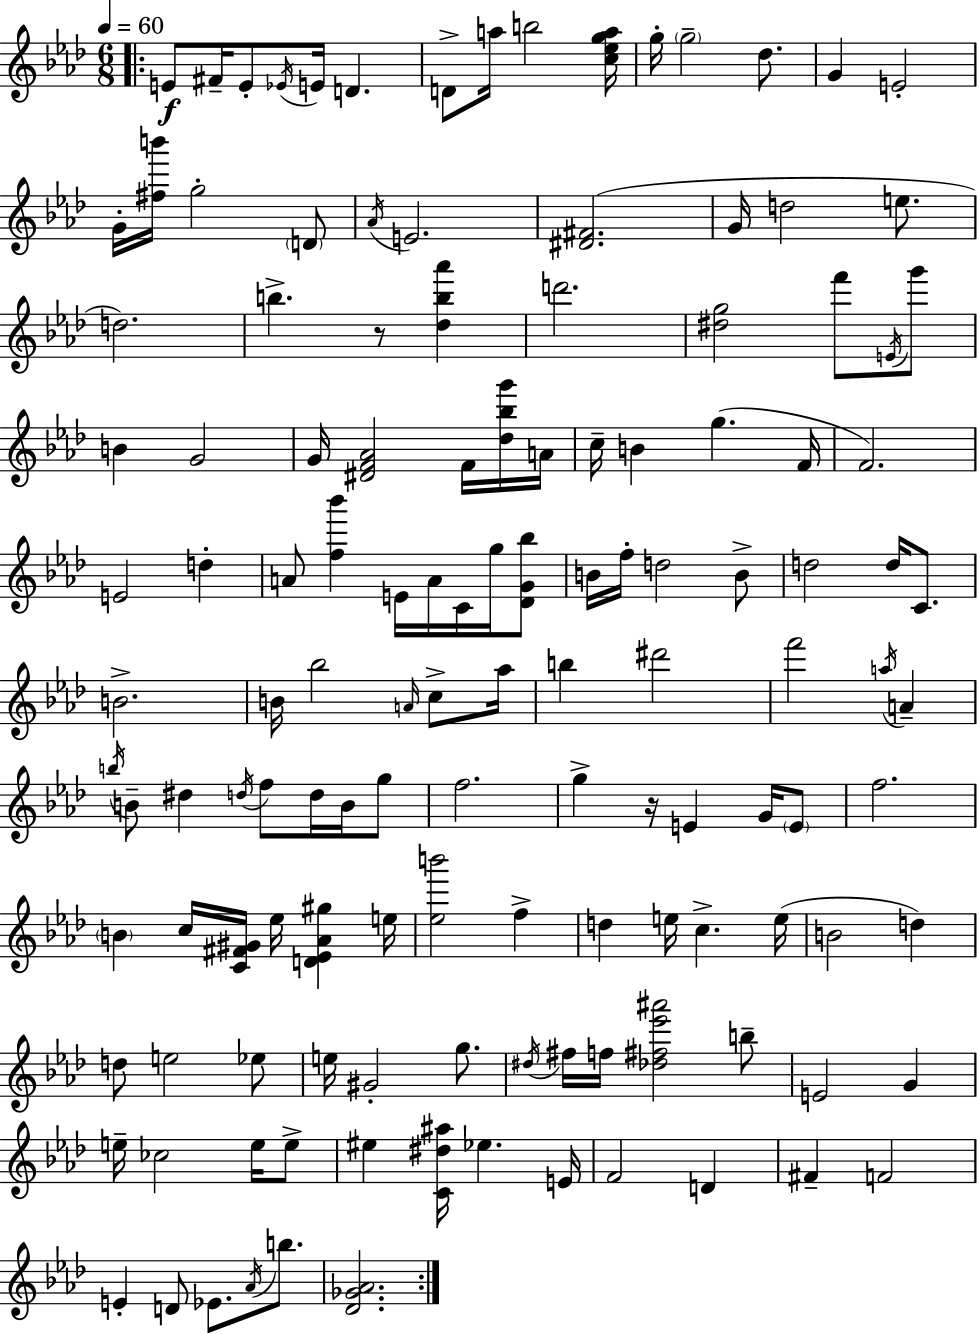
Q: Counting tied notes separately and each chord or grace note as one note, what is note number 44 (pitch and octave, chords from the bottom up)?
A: F4